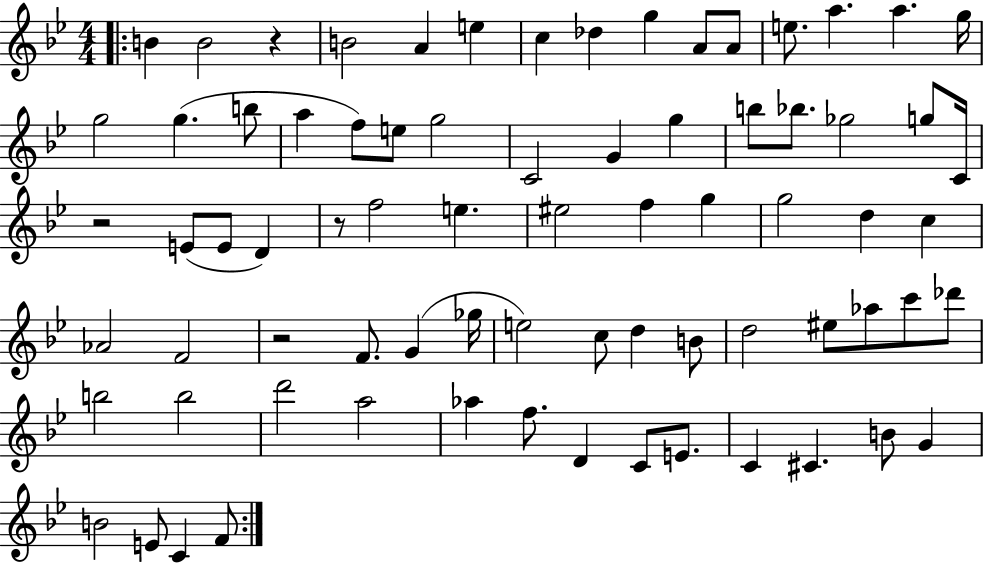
X:1
T:
M:4/4
L:1/8
K:Bb
|: =B2 =B4 z2 | =B4 A2 =e2 | c2 _d2 g2 A A | =e3/2 a3 a3 g/2 |
g4 (g3 =b | a2 f) =e g4 | C4 G2 g2 | =b _b3/2 _g4 =g C/2 |
z4 (=E =E D2) | z f4 =e3 | ^e4 f2 g2 | g4 d2 c2 |
_A4 F4 | z4 F3/2 (G2 _g/2 | =e4) c d2 =B | d4 ^e _a c' _d' |
=b4 =b4 | d'4 a4 | _a2 f3/2 D2 C =E3/2 | C2 ^C3 =B G2 |
=B4 =E C2 F :|